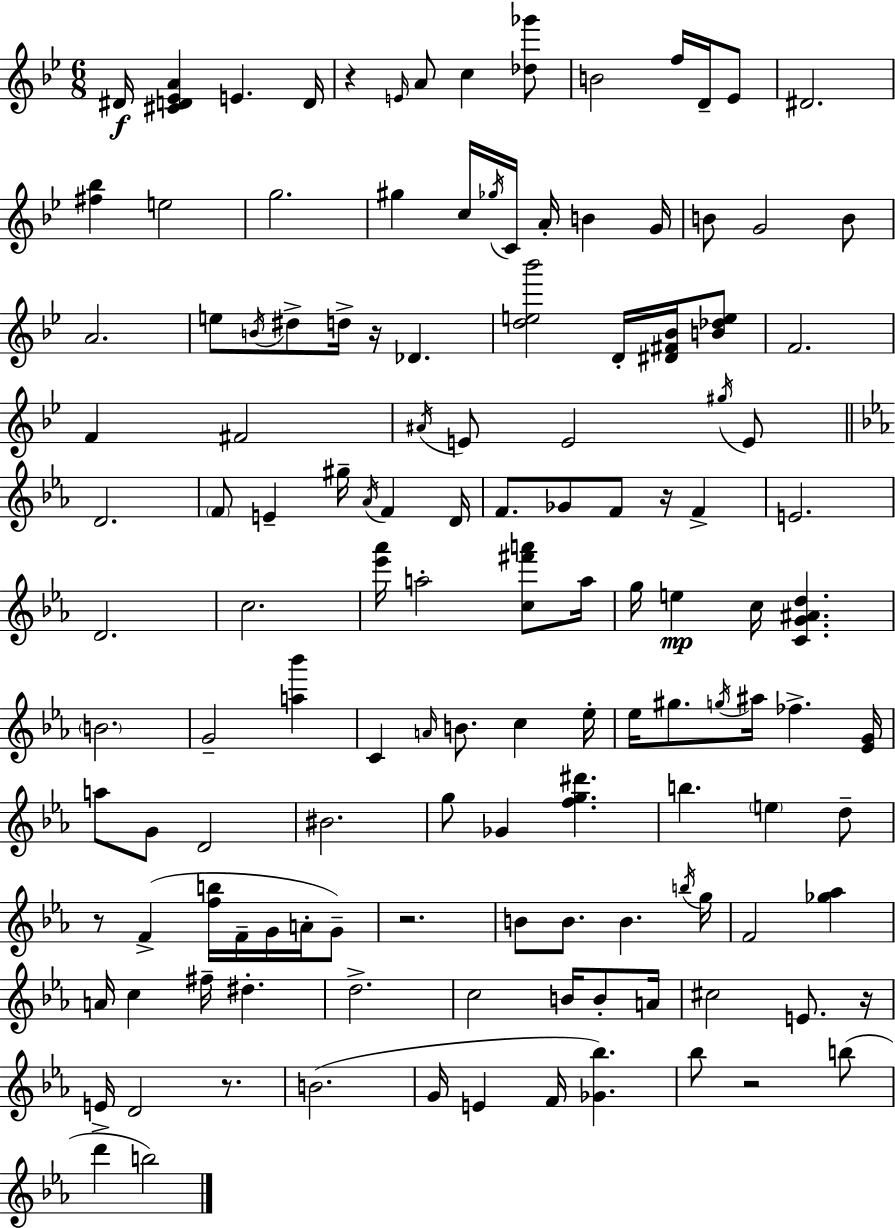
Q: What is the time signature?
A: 6/8